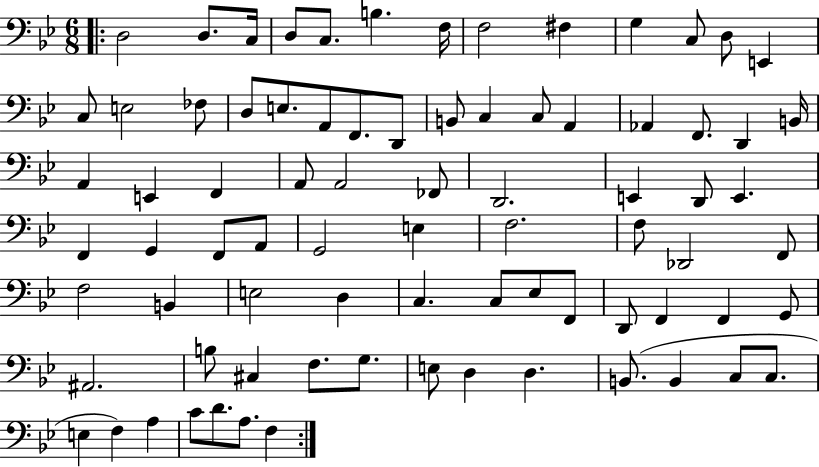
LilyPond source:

{
  \clef bass
  \numericTimeSignature
  \time 6/8
  \key bes \major
  \repeat volta 2 { \bar ".|:" d2 d8. c16 | d8 c8. b4. f16 | f2 fis4 | g4 c8 d8 e,4 | \break c8 e2 fes8 | d8 e8. a,8 f,8. d,8 | b,8 c4 c8 a,4 | aes,4 f,8. d,4 b,16 | \break a,4 e,4 f,4 | a,8 a,2 fes,8 | d,2. | e,4 d,8 e,4. | \break f,4 g,4 f,8 a,8 | g,2 e4 | f2. | f8 des,2 f,8 | \break f2 b,4 | e2 d4 | c4. c8 ees8 f,8 | d,8 f,4 f,4 g,8 | \break ais,2. | b8 cis4 f8. g8. | e8 d4 d4. | b,8.( b,4 c8 c8. | \break e4 f4) a4 | c'8 d'8. a8. f4 | }
}